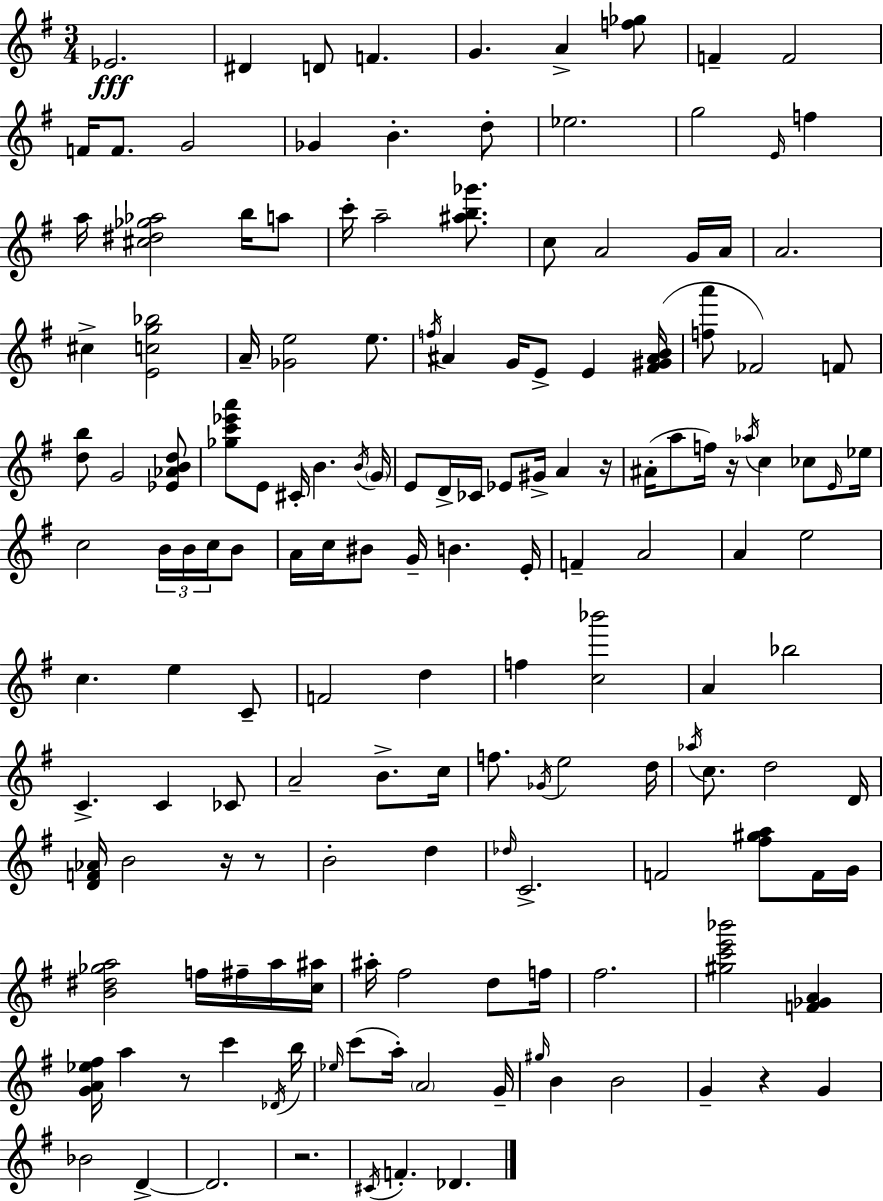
X:1
T:
M:3/4
L:1/8
K:Em
!fff!_E6 | ^D2 =D =F3 | G3 !accent!A2 [=f_g] | !tenuto!=F2 =F4 |
=F/2 =F3/2 G4 | _G2 .B3 .d | _e6 | g4 {E/2} =f2 |
a/2 [^c^d_g_a]4 b/2 =a | .c'/2 !tenuto!a4 [^ab_g']3/2 | c A4 G/2 A/2 | A6 |
!accent!^c2 [E=cg_b]4 | !tenuto!A/2 [_Ge]4 e3/2 | {/=f/2} ^A2 G/2 !accent!E E2 ([^F^G^AB]/2 | [=fa'] _F4) =F |
[db] G4 [_E_ABd] | [_gc'_e'a'] =E .^C/2 B3 {/B/2} =G/2 | E !accent!D/2 _C/2 _E !accent!^G/2 A2 z/2 | (.^A/2 =a =f/2) z/2 {/_a/2} c2 _c {E/2} _e/2 |
c4 (3B/2 B/2 c/2 B | A/2 c/2 ^B !tenuto!G/2 =B3 .E/2 | !tenuto!=F2 A4 | A2 e4 |
c3 e2 !tenuto!C | =F4 d2 | =f2 [c_b']4 | A2 _b4 |
!accent!C3 C2 _C | !tenuto!A4 !accent!B3/2 c/2 | =f3/2 {/_G/2} e4 d/2 | {/_a/2} c3/2 d4 D/2 |
[D=F_A]/2 B4 z/2 z | .B4 d2 | {_d/2} !accent!C6 | =F4 [^f^ga] =F/2 =G/2 |
[B^d_ga]4 =f/2 !tenuto!^f/2 a/2 [c^a]/2 | .^a/2 f4 d =f/2 | f6 | [^gc'e'_b']4 [=F_GA]2 |
[GA_ef]/2 a2 z c'2 {/_D/2} b/2 | {_e/2} (c' .a/2) A4 !tenuto!G/2 | {^g/2} B2 B4 | !tenuto!G2 z2 G2 |
_B4 !accent!D2- | D6 | z6 | {/^C/2} .=F3 _D3 |]